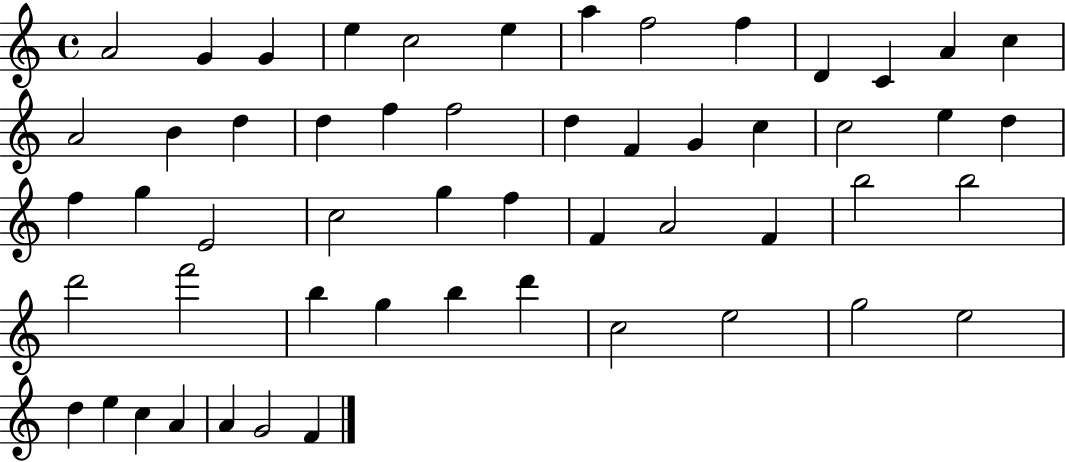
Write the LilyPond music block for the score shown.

{
  \clef treble
  \time 4/4
  \defaultTimeSignature
  \key c \major
  a'2 g'4 g'4 | e''4 c''2 e''4 | a''4 f''2 f''4 | d'4 c'4 a'4 c''4 | \break a'2 b'4 d''4 | d''4 f''4 f''2 | d''4 f'4 g'4 c''4 | c''2 e''4 d''4 | \break f''4 g''4 e'2 | c''2 g''4 f''4 | f'4 a'2 f'4 | b''2 b''2 | \break d'''2 f'''2 | b''4 g''4 b''4 d'''4 | c''2 e''2 | g''2 e''2 | \break d''4 e''4 c''4 a'4 | a'4 g'2 f'4 | \bar "|."
}